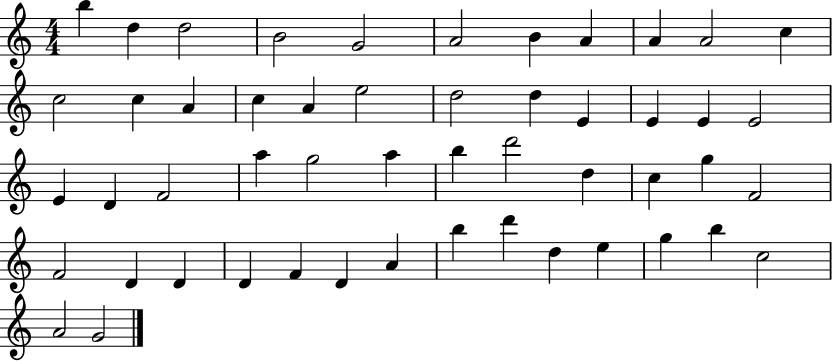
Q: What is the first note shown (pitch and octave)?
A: B5